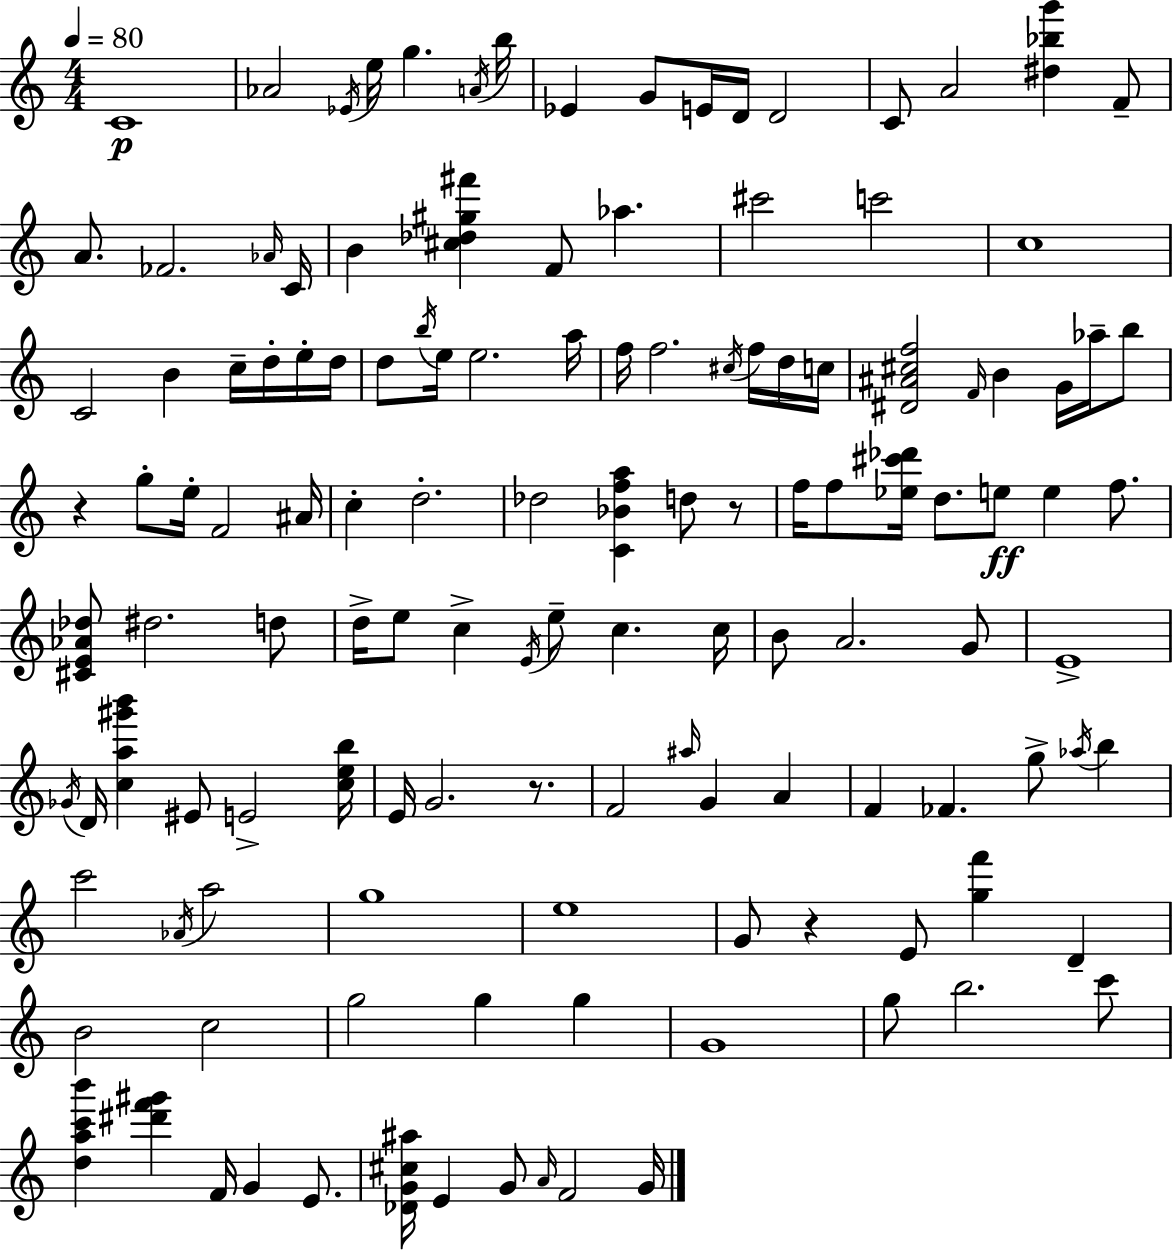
{
  \clef treble
  \numericTimeSignature
  \time 4/4
  \key c \major
  \tempo 4 = 80
  c'1\p | aes'2 \acciaccatura { ees'16 } e''16 g''4. \acciaccatura { a'16 } b''16 | ees'4 g'8 e'16 d'16 d'2 | c'8 a'2 <dis'' bes'' g'''>4 f'8-- | \break a'8. fes'2. \grace { aes'16 } c'16 | b'4 <cis'' des'' gis'' fis'''>4 f'8 aes''4. | cis'''2 c'''2 | c''1 | \break c'2 b'4 c''16-- d''16-. e''16-. d''16 | d''8 \acciaccatura { b''16 } e''16 e''2. a''16 | f''16 f''2. \acciaccatura { cis''16 } f''16 d''16 c''16 | <dis' ais' cis'' f''>2 \grace { f'16 } b'4 g'16 aes''16-- b''8 | \break r4 g''8-. e''16-. f'2 ais'16 | c''4-. d''2.-. | des''2 <c' bes' f'' a''>4 d''8 r8 | f''16 f''8 <ees'' cis''' des'''>16 d''8. e''8\ff e''4 f''8. | \break <cis' e' aes' des''>8 dis''2. d''8 | d''16-> e''8 c''4-> \acciaccatura { e'16 } e''8-- c''4. c''16 | b'8 a'2. g'8 | e'1-> | \break \acciaccatura { ges'16 } d'16 <c'' a'' gis''' b'''>4 eis'8 e'2-> <c'' e'' b''>16 | e'16 g'2. r8. | f'2 \grace { ais''16 } g'4 a'4 | f'4 fes'4. g''8-> \acciaccatura { aes''16 } b''4 | \break c'''2 \acciaccatura { aes'16 } a''2 | g''1 | e''1 | g'8 r4 e'8 <g'' f'''>4 d'4-- | \break b'2 c''2 | g''2 g''4 g''4 | g'1 | g''8 b''2. c'''8 | \break <d'' a'' c''' b'''>4 <dis''' f''' gis'''>4 f'16 g'4 e'8. | <des' g' cis'' ais''>16 e'4 g'8 \grace { a'16 } f'2 g'16 | \bar "|."
}